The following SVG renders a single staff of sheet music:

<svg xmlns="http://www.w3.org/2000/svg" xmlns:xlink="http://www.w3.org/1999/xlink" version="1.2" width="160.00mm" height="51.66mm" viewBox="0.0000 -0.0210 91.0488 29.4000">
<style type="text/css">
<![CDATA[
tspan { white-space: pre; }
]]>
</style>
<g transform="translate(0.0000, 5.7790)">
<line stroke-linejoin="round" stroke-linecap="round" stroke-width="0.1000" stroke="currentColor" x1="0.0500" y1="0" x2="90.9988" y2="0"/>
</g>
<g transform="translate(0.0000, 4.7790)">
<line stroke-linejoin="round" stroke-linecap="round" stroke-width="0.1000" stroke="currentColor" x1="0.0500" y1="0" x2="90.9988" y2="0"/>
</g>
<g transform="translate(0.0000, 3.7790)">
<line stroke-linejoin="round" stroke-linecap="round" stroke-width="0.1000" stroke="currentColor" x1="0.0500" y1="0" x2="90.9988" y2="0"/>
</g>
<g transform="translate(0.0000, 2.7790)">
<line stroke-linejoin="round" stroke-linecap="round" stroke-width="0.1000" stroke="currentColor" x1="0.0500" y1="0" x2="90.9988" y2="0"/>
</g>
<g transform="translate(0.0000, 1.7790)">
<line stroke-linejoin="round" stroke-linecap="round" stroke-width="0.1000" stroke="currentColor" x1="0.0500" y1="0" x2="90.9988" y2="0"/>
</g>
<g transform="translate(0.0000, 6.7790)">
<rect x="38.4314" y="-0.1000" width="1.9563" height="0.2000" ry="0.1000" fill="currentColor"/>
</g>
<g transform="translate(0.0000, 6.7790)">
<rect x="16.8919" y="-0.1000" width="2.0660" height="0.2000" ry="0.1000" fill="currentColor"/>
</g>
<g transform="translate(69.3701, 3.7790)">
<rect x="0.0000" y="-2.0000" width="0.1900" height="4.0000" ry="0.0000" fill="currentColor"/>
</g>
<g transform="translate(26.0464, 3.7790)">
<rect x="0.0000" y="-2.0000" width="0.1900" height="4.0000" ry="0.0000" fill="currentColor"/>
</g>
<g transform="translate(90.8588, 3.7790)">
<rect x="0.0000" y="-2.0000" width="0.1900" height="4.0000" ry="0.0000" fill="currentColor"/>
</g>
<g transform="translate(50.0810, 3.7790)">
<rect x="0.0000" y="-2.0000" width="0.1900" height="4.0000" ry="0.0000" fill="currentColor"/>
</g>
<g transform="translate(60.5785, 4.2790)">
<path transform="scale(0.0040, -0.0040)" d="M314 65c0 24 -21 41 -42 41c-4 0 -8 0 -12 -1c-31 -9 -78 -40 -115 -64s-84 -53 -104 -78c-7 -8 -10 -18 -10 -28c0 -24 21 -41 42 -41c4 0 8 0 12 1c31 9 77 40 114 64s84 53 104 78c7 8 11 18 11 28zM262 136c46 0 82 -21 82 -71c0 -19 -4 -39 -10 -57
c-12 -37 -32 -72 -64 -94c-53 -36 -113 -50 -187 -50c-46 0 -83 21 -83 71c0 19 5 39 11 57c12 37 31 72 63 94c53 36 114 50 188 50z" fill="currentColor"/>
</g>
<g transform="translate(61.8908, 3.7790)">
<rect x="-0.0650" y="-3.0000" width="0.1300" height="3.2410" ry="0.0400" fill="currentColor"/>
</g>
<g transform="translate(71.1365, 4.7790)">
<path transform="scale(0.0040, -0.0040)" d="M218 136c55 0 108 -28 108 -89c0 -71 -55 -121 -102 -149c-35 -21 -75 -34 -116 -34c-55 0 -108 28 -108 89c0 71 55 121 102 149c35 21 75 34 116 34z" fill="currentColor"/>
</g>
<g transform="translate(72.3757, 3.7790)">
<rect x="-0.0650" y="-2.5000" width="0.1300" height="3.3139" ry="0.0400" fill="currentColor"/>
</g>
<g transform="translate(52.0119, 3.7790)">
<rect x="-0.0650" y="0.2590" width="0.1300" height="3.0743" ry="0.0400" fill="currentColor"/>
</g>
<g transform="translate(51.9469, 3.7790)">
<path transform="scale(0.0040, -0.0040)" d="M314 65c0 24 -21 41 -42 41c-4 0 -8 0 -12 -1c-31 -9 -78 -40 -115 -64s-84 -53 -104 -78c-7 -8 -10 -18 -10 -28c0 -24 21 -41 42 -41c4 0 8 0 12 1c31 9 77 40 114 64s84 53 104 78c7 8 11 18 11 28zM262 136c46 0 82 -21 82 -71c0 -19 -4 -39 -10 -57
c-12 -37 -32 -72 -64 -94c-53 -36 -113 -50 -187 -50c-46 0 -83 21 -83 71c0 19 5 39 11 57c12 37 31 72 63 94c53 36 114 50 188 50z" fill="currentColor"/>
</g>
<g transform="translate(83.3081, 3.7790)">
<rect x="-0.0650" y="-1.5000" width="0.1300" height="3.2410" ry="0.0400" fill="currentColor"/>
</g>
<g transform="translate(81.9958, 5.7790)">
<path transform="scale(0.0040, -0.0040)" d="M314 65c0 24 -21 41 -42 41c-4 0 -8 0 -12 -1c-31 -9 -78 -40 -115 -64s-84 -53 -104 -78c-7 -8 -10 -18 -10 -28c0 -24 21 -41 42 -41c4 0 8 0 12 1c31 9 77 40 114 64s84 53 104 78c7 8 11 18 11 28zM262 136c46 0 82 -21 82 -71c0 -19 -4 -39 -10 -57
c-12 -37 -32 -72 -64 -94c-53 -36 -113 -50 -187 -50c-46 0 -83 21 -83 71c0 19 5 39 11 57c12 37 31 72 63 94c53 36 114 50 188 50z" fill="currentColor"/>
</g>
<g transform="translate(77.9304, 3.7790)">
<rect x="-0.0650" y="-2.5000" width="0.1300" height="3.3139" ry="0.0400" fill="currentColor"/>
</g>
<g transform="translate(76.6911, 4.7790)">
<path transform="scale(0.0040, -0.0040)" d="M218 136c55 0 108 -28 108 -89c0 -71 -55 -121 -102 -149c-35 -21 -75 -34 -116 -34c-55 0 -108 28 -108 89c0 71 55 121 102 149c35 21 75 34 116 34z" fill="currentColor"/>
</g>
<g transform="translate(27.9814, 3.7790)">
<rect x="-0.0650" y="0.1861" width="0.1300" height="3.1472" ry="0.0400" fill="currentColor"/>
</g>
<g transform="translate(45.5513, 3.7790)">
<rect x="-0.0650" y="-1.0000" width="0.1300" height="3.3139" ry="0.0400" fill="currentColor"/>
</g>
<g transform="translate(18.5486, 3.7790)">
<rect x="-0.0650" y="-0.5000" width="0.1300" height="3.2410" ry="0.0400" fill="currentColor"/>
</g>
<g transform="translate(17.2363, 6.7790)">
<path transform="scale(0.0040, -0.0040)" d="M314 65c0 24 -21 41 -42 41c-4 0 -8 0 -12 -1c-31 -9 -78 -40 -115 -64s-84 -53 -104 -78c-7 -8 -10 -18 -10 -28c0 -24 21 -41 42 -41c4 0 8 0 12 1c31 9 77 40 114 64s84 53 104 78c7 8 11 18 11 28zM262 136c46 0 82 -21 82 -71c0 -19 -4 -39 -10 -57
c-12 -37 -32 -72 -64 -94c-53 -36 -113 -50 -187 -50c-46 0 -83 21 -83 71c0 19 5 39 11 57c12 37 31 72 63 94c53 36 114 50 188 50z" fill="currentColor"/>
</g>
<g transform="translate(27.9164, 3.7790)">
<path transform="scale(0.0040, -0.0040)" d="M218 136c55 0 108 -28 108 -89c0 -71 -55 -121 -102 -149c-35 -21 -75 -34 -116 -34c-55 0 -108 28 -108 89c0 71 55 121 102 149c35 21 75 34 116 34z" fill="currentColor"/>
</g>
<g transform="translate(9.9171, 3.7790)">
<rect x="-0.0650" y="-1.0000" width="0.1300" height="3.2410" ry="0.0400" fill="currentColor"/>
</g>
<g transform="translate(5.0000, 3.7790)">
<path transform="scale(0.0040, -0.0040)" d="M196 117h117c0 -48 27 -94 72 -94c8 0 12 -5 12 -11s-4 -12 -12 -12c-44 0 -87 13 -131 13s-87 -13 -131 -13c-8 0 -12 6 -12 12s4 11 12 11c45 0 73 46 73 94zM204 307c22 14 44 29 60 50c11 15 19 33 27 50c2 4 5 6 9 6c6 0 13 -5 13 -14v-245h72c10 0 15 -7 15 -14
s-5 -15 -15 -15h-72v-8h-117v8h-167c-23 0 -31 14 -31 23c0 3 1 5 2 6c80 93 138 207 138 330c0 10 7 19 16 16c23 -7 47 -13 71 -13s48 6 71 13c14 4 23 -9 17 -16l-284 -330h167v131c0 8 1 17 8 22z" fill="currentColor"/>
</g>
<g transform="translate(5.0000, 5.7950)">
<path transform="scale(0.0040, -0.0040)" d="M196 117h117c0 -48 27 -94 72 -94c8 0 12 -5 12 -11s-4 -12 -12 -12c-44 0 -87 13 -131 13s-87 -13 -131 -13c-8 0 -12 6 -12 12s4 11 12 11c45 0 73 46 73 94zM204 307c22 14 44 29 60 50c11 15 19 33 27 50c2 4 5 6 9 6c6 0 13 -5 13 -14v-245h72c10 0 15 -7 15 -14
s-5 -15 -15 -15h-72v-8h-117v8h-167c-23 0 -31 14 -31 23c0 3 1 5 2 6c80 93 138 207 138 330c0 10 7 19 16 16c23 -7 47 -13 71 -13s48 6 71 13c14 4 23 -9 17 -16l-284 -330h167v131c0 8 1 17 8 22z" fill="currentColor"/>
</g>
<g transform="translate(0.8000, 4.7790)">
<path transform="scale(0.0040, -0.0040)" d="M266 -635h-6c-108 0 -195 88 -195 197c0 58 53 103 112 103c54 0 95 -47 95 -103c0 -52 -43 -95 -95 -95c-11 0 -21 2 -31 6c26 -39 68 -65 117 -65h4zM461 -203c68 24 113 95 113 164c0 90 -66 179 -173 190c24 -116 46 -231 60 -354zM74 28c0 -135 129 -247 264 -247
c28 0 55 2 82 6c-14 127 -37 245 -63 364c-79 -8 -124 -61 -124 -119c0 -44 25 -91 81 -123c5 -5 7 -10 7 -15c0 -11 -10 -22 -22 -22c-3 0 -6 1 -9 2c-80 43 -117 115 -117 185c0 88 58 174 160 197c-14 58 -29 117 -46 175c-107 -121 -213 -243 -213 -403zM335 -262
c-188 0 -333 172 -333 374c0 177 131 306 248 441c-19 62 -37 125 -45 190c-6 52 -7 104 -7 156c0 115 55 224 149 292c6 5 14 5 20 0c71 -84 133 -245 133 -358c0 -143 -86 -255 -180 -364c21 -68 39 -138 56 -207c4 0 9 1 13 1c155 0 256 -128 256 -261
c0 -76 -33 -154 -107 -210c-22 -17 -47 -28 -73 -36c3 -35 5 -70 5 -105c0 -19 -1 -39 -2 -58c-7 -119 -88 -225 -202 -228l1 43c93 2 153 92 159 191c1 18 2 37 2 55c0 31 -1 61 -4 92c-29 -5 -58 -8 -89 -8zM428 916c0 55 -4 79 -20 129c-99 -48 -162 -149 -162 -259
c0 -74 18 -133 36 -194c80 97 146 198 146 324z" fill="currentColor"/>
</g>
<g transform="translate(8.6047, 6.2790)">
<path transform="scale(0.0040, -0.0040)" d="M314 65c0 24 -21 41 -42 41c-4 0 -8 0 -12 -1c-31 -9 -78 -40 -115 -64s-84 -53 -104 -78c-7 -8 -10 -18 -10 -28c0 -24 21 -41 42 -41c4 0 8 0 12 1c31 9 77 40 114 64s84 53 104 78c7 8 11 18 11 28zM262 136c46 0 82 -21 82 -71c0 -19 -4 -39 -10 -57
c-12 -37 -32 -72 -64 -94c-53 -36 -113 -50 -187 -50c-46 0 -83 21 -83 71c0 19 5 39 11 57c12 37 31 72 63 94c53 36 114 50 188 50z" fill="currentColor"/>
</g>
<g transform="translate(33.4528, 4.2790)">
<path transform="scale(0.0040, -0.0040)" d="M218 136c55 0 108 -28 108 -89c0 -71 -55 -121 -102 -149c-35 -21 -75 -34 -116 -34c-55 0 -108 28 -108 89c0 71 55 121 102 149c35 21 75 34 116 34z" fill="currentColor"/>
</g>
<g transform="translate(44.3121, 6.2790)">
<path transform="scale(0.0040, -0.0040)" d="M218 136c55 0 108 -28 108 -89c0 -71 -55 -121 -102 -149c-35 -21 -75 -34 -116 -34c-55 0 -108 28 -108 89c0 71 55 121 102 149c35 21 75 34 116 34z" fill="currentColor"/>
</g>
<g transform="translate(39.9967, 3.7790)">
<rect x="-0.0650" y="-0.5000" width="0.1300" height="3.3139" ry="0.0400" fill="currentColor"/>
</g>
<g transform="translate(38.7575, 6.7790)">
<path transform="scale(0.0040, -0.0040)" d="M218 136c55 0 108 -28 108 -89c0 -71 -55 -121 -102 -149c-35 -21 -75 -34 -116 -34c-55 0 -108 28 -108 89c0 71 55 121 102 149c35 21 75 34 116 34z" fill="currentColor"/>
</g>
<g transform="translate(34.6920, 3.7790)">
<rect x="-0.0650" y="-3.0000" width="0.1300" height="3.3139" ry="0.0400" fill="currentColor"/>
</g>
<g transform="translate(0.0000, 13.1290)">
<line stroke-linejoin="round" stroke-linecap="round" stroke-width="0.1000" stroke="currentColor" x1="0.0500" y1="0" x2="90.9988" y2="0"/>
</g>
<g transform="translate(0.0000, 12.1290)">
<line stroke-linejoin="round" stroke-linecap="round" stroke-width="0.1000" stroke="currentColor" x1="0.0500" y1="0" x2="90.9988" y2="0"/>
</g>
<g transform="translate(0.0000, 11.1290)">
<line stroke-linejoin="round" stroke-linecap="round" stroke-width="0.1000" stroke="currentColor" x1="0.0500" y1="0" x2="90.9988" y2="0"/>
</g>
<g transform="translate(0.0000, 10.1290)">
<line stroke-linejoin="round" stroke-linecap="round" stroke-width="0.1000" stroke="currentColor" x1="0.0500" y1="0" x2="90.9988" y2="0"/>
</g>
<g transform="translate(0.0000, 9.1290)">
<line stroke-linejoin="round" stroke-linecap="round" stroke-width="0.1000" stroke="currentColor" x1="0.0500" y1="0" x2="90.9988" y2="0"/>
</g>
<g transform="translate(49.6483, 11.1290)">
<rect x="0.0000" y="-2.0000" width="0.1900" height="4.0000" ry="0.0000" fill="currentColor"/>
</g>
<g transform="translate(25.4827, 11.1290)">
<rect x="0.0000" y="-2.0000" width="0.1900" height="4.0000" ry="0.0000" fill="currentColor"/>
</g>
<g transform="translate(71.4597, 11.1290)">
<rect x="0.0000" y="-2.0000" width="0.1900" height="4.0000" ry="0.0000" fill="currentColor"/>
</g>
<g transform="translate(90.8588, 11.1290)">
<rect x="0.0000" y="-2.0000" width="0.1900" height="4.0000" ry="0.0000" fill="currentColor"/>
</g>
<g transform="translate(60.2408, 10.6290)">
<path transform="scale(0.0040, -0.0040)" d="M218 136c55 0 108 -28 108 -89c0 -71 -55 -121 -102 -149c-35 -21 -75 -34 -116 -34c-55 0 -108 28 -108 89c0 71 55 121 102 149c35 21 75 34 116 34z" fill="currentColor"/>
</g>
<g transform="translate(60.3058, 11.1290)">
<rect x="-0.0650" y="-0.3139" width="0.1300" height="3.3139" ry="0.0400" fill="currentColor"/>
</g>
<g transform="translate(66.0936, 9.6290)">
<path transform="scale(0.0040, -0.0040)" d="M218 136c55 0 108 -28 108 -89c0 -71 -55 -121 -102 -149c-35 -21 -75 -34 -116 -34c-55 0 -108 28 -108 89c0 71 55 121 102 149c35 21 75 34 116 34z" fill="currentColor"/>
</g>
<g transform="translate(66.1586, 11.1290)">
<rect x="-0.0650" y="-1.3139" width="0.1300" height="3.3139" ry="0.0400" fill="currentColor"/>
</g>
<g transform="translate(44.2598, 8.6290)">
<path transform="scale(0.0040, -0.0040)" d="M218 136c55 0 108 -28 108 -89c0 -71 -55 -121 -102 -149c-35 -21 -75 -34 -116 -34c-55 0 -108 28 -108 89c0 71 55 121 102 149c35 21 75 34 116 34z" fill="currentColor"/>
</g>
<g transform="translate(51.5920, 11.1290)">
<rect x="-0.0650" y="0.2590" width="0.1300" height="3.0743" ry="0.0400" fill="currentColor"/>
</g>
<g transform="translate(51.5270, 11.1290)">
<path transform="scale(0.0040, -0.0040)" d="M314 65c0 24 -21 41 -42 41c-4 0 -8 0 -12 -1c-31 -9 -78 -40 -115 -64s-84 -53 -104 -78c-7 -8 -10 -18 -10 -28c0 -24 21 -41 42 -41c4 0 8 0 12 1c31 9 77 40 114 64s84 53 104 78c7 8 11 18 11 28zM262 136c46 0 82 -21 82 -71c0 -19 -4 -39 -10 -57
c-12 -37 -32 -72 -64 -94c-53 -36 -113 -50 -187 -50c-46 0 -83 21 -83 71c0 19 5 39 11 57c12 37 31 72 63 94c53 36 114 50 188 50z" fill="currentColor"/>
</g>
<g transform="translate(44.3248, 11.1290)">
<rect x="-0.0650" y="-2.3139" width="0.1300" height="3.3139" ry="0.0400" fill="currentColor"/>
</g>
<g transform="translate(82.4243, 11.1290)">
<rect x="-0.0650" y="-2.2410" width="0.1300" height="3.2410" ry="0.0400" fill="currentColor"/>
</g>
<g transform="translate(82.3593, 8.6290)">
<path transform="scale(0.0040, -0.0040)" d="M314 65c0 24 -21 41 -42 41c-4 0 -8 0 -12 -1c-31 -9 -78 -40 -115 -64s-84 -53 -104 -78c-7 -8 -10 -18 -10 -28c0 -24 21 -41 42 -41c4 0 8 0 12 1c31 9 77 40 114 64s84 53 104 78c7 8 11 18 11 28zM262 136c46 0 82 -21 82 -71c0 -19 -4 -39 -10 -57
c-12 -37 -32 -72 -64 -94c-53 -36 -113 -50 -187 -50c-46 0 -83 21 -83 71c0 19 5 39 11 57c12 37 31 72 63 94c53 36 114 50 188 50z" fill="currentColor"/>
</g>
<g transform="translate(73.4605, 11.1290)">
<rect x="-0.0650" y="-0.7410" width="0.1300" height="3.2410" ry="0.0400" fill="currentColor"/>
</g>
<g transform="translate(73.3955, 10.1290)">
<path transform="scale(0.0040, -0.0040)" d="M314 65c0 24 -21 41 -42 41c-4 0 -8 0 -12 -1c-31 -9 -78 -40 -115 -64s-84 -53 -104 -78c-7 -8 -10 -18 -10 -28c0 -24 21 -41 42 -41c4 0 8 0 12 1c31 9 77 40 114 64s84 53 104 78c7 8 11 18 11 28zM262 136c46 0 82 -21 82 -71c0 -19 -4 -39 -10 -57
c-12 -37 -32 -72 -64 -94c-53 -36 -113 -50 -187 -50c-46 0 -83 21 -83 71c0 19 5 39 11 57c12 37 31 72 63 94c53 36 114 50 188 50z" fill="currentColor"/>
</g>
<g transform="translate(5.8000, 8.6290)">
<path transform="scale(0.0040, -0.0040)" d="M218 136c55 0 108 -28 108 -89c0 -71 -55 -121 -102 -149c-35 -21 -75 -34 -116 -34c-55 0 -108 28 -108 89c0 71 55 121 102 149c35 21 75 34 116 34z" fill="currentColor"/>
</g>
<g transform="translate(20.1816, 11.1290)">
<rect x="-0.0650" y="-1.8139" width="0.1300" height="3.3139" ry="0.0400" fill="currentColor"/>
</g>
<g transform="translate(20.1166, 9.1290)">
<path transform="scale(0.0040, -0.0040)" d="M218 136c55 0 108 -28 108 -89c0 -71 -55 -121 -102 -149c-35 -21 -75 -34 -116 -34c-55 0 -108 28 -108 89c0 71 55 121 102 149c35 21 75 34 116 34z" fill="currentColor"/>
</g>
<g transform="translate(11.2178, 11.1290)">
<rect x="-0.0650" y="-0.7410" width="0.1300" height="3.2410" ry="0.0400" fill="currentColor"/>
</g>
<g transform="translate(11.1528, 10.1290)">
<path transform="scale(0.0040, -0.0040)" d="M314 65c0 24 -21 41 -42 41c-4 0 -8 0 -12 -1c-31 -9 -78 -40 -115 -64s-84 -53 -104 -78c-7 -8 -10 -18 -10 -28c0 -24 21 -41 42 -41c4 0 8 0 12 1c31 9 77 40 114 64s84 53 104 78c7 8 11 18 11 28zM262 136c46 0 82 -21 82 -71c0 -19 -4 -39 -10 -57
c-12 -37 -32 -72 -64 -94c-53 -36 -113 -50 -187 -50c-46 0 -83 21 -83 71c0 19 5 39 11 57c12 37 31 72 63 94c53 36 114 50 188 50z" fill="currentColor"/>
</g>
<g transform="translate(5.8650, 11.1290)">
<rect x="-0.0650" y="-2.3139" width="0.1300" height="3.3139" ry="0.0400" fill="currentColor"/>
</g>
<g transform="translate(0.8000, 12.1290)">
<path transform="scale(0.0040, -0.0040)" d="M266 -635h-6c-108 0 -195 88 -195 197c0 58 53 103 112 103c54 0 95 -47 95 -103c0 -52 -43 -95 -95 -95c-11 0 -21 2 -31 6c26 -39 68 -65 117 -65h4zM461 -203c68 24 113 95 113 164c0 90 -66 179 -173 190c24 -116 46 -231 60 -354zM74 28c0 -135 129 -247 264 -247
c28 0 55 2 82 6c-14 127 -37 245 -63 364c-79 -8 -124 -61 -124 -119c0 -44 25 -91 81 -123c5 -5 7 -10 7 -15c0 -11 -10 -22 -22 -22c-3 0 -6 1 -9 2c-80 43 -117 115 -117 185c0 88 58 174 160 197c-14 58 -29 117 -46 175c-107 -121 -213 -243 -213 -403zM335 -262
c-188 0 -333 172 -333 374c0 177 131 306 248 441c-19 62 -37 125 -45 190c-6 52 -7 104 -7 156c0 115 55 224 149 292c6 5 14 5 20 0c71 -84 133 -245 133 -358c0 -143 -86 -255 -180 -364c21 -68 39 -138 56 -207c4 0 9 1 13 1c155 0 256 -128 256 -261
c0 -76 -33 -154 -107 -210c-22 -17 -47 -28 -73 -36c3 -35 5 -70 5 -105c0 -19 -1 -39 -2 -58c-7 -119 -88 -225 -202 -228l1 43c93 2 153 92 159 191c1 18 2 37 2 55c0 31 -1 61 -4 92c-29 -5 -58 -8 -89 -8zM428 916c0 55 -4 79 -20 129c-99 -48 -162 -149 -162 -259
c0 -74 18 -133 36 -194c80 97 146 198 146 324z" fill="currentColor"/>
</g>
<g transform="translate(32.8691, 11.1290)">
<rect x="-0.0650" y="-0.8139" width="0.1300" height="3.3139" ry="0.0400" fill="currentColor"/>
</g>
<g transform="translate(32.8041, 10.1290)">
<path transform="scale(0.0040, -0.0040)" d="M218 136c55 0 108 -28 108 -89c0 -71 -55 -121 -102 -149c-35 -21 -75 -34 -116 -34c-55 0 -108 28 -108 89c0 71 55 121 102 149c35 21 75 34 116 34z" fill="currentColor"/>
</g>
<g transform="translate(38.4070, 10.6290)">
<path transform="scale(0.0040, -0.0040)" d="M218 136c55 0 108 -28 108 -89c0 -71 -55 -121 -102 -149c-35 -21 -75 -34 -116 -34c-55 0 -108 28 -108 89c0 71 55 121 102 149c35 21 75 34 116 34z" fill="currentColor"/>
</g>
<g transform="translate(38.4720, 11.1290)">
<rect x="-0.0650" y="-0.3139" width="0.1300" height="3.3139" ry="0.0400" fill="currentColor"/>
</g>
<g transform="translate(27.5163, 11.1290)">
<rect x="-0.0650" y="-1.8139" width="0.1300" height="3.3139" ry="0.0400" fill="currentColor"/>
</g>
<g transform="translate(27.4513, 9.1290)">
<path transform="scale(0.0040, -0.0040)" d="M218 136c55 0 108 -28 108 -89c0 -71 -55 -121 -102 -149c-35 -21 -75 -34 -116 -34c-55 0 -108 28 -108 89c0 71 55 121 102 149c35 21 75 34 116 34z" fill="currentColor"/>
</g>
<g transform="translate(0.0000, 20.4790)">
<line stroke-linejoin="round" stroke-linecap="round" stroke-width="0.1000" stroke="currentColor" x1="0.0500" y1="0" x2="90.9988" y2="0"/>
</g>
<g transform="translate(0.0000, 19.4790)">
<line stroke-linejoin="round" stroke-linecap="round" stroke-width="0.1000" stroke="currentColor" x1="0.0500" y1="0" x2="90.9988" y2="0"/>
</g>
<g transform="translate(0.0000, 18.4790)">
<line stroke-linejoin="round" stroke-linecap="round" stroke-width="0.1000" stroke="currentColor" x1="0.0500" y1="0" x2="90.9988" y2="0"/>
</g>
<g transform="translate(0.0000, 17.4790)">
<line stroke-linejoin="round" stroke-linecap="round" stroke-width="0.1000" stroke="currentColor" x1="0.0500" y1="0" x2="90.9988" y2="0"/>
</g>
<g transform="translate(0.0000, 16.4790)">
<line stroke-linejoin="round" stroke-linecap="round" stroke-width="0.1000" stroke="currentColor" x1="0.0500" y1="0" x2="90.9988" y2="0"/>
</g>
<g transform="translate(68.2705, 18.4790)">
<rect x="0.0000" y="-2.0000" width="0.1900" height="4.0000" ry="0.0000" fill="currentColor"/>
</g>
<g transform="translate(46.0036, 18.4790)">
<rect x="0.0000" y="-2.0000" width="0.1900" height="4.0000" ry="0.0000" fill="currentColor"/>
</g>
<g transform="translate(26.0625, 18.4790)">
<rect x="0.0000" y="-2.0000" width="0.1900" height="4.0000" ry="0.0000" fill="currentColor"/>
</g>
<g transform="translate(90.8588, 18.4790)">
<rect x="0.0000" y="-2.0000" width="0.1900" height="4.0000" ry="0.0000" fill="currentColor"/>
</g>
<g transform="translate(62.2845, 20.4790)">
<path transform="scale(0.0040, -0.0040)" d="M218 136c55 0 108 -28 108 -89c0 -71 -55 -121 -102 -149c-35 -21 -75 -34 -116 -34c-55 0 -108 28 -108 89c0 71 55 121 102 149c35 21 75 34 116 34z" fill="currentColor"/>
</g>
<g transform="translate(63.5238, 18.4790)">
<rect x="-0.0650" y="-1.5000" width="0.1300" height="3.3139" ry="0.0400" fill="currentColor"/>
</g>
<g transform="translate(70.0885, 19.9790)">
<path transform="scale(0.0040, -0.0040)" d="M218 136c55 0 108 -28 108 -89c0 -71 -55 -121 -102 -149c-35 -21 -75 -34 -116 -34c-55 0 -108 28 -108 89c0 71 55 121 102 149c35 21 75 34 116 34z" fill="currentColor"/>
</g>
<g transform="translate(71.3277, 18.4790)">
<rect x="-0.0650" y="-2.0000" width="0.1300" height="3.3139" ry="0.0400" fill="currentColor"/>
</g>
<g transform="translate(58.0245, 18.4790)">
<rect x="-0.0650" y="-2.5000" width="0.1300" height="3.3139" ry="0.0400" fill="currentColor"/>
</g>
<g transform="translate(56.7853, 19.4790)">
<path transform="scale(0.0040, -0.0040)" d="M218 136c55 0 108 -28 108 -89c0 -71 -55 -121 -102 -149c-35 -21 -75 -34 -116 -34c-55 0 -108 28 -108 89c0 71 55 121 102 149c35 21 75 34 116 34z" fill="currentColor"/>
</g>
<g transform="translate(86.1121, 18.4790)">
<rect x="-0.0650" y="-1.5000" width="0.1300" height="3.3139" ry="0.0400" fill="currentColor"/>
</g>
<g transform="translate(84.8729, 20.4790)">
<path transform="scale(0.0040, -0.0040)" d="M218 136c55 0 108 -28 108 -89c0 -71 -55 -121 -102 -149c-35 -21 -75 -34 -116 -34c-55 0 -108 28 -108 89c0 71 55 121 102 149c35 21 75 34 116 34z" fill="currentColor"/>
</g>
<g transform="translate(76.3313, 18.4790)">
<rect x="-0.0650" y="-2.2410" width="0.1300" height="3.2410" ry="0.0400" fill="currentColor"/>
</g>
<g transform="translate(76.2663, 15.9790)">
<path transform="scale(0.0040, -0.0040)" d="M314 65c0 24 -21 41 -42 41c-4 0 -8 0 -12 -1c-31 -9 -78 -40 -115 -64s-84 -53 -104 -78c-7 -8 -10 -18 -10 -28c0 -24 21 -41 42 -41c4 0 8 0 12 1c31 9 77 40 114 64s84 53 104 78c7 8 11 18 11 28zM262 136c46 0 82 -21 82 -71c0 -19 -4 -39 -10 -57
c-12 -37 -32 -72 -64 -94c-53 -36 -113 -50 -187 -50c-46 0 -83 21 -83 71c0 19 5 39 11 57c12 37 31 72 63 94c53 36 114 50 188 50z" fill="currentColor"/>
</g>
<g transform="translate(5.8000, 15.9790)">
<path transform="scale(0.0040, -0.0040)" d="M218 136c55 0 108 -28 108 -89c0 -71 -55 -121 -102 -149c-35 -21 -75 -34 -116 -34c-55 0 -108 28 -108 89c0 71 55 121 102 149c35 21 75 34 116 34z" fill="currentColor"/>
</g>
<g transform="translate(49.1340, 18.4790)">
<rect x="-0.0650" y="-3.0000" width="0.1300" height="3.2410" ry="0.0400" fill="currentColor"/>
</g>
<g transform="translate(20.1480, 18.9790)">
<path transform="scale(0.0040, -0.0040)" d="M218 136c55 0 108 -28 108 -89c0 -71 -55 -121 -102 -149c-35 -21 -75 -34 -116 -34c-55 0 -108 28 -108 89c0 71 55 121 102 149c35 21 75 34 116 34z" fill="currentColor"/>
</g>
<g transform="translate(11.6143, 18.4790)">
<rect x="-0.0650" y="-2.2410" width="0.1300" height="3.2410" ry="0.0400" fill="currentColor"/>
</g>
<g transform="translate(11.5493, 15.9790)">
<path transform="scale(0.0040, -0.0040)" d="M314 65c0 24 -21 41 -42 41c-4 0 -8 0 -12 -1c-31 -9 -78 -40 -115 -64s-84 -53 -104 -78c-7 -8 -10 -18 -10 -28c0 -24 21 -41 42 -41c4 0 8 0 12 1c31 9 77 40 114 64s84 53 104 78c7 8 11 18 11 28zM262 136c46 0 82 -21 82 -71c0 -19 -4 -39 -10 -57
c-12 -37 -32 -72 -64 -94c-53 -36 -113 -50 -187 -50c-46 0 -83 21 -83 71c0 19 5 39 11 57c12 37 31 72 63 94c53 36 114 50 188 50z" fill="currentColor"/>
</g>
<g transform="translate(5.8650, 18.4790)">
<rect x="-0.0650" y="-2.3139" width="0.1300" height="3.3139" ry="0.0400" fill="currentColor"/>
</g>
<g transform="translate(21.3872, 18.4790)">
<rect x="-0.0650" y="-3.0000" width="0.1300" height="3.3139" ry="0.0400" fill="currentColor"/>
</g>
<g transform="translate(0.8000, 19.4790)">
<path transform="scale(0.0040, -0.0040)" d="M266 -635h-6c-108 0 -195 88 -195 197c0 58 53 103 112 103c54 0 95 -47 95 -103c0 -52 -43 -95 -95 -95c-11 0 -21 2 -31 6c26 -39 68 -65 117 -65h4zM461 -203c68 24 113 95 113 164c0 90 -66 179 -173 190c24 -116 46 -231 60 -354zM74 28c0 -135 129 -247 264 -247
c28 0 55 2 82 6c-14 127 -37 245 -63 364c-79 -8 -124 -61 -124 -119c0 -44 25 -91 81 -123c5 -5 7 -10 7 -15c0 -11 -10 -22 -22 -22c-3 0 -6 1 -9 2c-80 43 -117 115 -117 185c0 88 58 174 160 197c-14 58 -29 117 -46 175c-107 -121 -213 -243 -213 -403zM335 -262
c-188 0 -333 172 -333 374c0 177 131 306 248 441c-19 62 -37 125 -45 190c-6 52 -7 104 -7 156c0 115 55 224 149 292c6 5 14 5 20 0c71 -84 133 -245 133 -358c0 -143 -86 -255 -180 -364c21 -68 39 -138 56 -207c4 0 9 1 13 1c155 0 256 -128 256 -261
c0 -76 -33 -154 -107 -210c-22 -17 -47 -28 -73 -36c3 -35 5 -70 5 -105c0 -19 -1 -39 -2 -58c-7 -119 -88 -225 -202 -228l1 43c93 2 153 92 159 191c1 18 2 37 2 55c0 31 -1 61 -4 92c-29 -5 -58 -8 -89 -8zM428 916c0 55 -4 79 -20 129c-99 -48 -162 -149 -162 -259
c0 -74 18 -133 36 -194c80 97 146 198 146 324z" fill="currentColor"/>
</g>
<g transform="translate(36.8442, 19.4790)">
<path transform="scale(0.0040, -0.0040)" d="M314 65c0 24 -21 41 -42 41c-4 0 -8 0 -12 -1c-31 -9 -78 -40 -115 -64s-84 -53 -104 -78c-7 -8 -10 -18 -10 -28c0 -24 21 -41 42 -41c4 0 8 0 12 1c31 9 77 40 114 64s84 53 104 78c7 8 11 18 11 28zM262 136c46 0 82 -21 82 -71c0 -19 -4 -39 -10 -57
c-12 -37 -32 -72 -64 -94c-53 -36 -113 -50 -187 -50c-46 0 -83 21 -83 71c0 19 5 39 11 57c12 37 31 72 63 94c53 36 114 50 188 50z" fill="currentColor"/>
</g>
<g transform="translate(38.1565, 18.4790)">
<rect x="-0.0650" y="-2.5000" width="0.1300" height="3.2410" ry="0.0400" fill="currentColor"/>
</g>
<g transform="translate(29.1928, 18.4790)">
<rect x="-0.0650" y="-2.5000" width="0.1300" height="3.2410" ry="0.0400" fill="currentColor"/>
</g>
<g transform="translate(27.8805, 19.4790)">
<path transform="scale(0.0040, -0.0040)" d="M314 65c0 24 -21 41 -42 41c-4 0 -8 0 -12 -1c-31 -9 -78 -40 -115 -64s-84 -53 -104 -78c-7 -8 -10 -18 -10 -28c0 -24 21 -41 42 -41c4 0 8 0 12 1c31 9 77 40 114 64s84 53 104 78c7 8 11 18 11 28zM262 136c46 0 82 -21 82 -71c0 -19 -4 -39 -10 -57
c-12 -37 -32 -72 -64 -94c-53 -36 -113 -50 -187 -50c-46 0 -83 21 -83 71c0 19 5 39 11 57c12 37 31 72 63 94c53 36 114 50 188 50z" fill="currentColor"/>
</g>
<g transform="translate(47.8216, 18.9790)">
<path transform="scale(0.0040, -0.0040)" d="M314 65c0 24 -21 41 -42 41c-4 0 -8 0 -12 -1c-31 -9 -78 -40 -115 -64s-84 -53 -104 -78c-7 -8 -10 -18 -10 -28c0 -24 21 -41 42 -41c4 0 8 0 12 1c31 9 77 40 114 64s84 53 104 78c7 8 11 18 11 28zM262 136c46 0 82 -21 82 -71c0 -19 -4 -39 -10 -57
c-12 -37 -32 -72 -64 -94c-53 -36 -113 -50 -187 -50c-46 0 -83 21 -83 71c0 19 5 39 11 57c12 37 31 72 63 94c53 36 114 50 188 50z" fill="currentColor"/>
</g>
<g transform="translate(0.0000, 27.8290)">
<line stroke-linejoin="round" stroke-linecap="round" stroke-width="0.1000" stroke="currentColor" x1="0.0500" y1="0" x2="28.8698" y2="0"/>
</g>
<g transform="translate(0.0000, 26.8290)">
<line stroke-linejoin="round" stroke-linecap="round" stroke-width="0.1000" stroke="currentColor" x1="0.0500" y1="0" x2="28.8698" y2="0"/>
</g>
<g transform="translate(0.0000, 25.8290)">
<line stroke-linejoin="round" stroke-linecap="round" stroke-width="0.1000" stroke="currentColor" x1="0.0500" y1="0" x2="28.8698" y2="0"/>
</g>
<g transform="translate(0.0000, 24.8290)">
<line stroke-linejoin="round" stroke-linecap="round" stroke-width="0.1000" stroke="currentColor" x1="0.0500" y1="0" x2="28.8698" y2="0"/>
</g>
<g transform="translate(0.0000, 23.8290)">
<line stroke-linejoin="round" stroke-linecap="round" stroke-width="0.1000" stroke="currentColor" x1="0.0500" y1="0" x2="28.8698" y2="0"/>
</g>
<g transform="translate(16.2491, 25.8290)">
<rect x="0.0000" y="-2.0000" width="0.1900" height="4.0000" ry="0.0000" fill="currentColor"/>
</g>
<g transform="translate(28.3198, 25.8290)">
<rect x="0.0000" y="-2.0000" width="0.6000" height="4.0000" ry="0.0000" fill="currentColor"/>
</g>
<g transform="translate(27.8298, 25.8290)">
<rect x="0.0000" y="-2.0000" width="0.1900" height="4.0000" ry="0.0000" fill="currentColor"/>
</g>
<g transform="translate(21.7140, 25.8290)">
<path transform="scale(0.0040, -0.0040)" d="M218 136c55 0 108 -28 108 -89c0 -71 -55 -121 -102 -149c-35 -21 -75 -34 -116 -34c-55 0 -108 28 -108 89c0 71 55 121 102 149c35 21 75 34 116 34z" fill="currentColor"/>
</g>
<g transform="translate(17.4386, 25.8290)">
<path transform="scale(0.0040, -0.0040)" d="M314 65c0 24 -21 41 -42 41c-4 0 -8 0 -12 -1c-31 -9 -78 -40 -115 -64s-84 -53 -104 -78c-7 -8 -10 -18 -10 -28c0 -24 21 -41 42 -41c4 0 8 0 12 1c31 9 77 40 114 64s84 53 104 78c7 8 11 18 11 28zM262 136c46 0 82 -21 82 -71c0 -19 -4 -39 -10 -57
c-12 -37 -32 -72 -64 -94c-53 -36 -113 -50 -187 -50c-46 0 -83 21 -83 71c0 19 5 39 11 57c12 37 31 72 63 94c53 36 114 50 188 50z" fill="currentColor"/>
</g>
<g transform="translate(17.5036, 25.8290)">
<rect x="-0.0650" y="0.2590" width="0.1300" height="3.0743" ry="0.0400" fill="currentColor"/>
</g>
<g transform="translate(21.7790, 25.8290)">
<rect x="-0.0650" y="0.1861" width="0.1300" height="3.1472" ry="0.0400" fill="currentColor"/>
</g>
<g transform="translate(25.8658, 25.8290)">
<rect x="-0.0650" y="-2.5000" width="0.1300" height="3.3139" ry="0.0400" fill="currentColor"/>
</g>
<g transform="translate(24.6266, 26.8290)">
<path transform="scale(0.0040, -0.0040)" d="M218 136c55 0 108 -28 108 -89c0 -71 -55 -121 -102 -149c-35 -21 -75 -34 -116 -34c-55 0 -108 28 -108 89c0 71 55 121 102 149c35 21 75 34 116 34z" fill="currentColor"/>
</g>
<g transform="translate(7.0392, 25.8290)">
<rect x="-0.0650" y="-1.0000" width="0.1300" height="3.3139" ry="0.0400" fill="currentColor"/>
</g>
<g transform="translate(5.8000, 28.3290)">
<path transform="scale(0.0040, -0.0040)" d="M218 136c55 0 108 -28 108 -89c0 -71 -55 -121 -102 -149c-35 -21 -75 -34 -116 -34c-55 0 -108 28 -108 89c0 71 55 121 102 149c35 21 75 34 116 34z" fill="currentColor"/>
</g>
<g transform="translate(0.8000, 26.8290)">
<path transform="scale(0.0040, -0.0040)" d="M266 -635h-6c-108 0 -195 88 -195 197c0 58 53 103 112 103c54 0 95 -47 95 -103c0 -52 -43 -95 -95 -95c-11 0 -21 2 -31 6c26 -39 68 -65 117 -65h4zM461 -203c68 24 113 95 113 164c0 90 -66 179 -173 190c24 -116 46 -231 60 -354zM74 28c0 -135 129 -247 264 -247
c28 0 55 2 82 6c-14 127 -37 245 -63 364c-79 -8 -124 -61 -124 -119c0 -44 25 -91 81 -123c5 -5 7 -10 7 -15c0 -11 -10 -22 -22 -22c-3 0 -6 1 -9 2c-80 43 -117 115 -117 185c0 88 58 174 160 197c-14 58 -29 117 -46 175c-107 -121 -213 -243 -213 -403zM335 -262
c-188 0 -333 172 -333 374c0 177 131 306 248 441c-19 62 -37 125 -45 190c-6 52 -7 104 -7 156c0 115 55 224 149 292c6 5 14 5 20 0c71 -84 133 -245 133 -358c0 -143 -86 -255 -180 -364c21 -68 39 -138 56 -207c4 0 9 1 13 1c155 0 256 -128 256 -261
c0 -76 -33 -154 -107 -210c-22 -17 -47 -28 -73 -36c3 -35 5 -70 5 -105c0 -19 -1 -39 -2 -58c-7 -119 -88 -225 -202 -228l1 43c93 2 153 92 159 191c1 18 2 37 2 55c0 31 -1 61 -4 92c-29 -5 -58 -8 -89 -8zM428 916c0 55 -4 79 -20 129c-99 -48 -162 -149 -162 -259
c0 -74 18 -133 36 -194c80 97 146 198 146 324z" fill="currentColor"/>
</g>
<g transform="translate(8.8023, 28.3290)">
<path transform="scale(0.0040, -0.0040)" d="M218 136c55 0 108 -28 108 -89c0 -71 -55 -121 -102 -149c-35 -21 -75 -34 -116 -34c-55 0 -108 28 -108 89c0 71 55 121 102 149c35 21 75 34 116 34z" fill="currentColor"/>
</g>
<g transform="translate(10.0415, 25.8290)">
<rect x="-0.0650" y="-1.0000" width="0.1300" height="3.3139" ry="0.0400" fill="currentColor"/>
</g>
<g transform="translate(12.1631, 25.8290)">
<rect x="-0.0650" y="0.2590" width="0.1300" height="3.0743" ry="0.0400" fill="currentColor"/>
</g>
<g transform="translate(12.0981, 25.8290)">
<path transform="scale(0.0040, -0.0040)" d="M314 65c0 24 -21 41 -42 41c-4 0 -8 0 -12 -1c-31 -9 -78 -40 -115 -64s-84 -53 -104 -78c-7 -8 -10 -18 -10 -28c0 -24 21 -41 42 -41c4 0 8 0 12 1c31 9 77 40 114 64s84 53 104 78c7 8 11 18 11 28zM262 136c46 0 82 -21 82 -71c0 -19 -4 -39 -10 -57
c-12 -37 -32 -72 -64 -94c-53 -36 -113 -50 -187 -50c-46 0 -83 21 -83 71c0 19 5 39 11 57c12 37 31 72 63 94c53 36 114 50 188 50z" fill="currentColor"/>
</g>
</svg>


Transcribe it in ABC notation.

X:1
T:
M:4/4
L:1/8
K:C
D4 C4 | B2 A2 C2 D2 | B4 A4 | G2 G2 E4 |
g2 d4 f2 | f2 d2 c2 g2 | B4 c2 e2 | d4 g4 |
g2 g4 A2 | G4 G4 | A4 G2 E2 | F2 g4 E2 |
D2 D2 B4 | B4 B2 G2 |]